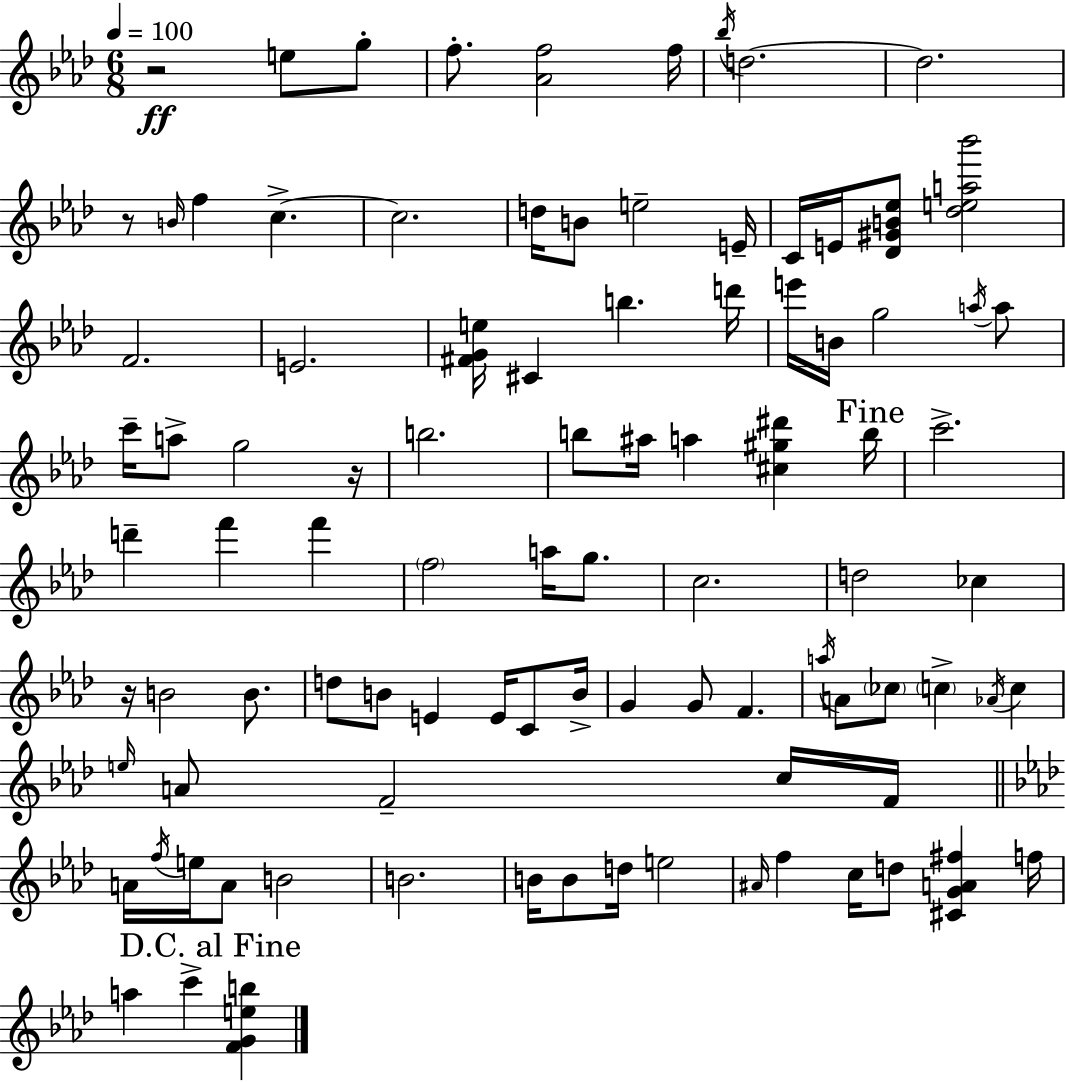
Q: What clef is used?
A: treble